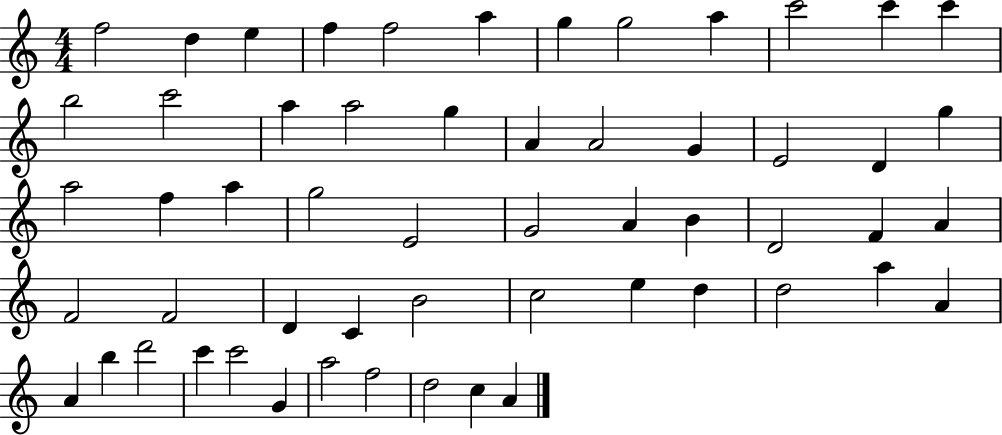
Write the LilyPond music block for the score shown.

{
  \clef treble
  \numericTimeSignature
  \time 4/4
  \key c \major
  f''2 d''4 e''4 | f''4 f''2 a''4 | g''4 g''2 a''4 | c'''2 c'''4 c'''4 | \break b''2 c'''2 | a''4 a''2 g''4 | a'4 a'2 g'4 | e'2 d'4 g''4 | \break a''2 f''4 a''4 | g''2 e'2 | g'2 a'4 b'4 | d'2 f'4 a'4 | \break f'2 f'2 | d'4 c'4 b'2 | c''2 e''4 d''4 | d''2 a''4 a'4 | \break a'4 b''4 d'''2 | c'''4 c'''2 g'4 | a''2 f''2 | d''2 c''4 a'4 | \break \bar "|."
}